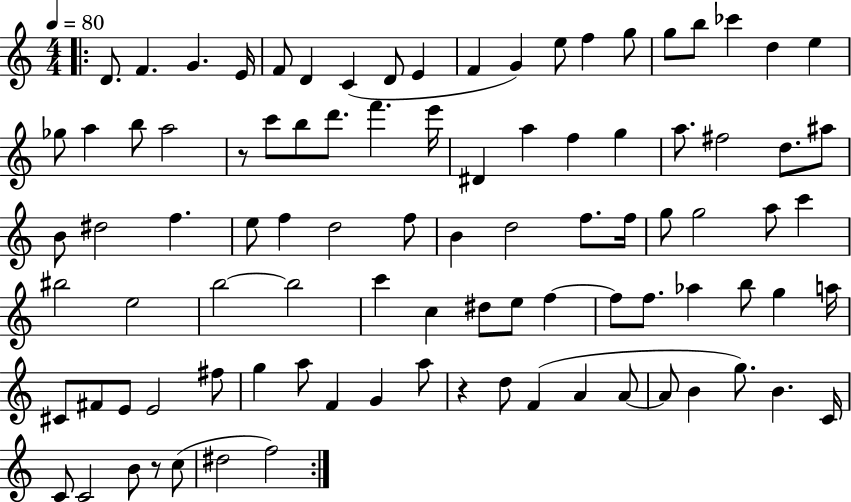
D4/e. F4/q. G4/q. E4/s F4/e D4/q C4/q D4/e E4/q F4/q G4/q E5/e F5/q G5/e G5/e B5/e Cb6/q D5/q E5/q Gb5/e A5/q B5/e A5/h R/e C6/e B5/e D6/e. F6/q. E6/s D#4/q A5/q F5/q G5/q A5/e. F#5/h D5/e. A#5/e B4/e D#5/h F5/q. E5/e F5/q D5/h F5/e B4/q D5/h F5/e. F5/s G5/e G5/h A5/e C6/q B#5/h E5/h B5/h B5/h C6/q C5/q D#5/e E5/e F5/q F5/e F5/e. Ab5/q B5/e G5/q A5/s C#4/e F#4/e E4/e E4/h F#5/e G5/q A5/e F4/q G4/q A5/e R/q D5/e F4/q A4/q A4/e A4/e B4/q G5/e. B4/q. C4/s C4/e C4/h B4/e R/e C5/e D#5/h F5/h